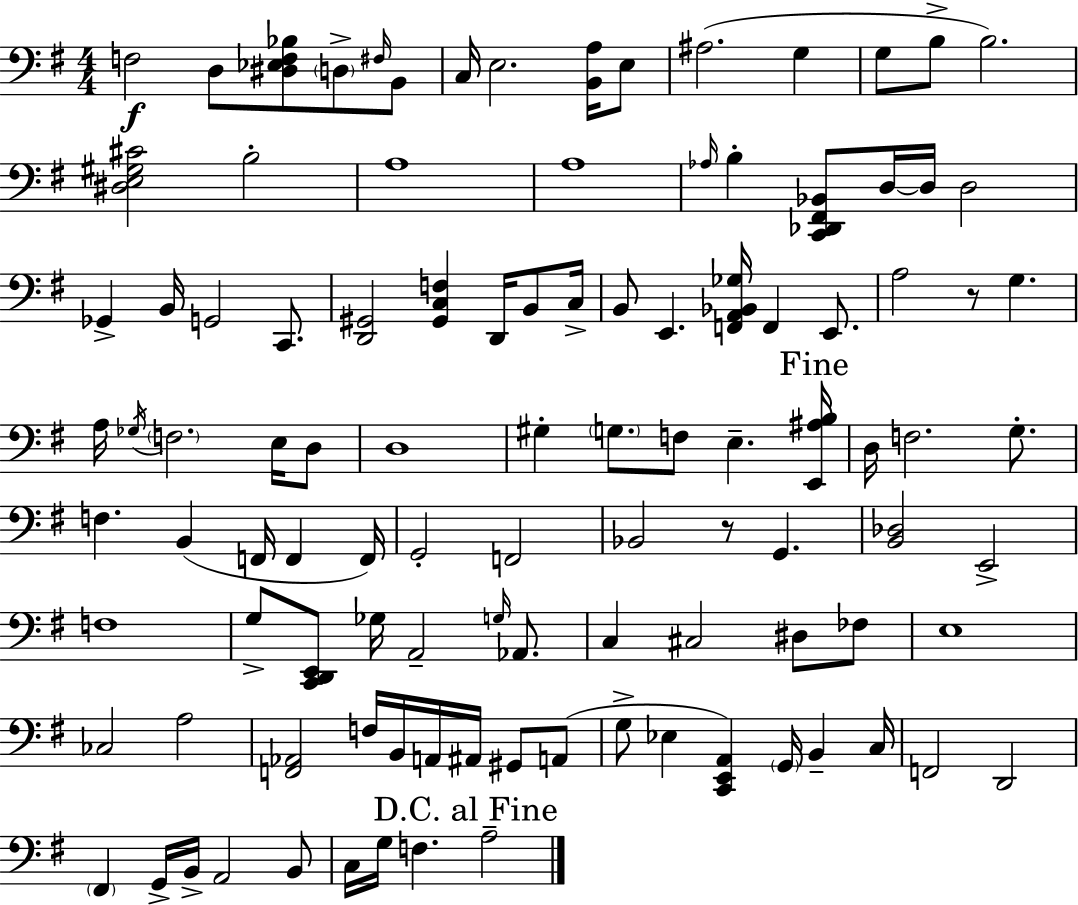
{
  \clef bass
  \numericTimeSignature
  \time 4/4
  \key g \major
  f2\f d8 <dis ees f bes>8 \parenthesize d8-> \grace { fis16 } b,8 | c16 e2. <b, a>16 e8 | ais2.( g4 | g8 b8-> b2.) | \break <dis e gis cis'>2 b2-. | a1 | a1 | \grace { aes16 } b4-. <c, des, fis, bes,>8 d16~ d16 d2 | \break ges,4-> b,16 g,2 c,8. | <d, gis,>2 <gis, c f>4 d,16 b,8 c16-> | b,8 e,4. <f, a, bes, ges>16 f,4 e,8. | a2 r8 g4. | \break a16 \acciaccatura { ges16 } \parenthesize f2. e16 d8 | d1 | gis4-. \parenthesize g8. f8 e4.-- <e, ais b>16 | \once \override Score.RehearsalMark.break-visibility = #begin-of-line-invisible \once \override Score.RehearsalMark.self-alignment-X = #RIGHT \mark "Fine" d16 f2. g8.-. | \break f4. b,4( f,16 f,4 f,16) | g,2-. f,2 | bes,2 r8 g,4. | <b, des>2 e,2-> | \break f1 | g8-> <c, d, e,>8 ges16 a,2-- \grace { g16 } aes,8. | c4 cis2 dis8 fes8 | e1 | \break ces2 a2 | <f, aes,>2 f16 b,16 a,16 ais,16 gis,8 a,8( | g8-> ees4 <c, e, a,>4) \parenthesize g,16 b,4-- c16 | f,2 d,2 | \break \parenthesize fis,4 g,16-> b,16-> a,2 b,8 | c16 g16 f4. a2-- | \once \override Score.RehearsalMark.break-visibility = #begin-of-line-invisible \once \override Score.RehearsalMark.self-alignment-X = #RIGHT \mark "D.C. al Fine" \bar "|."
}